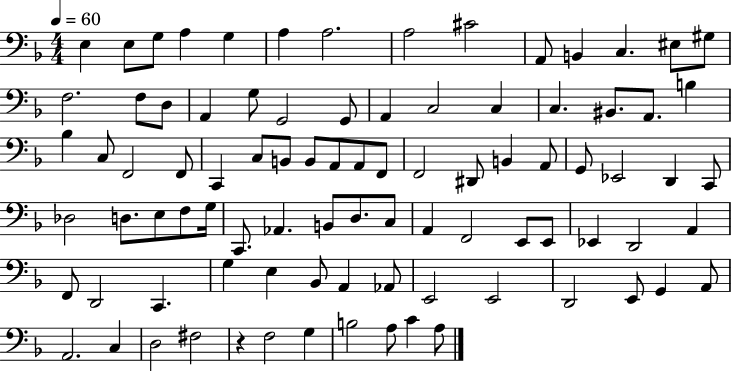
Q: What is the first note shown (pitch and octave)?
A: E3